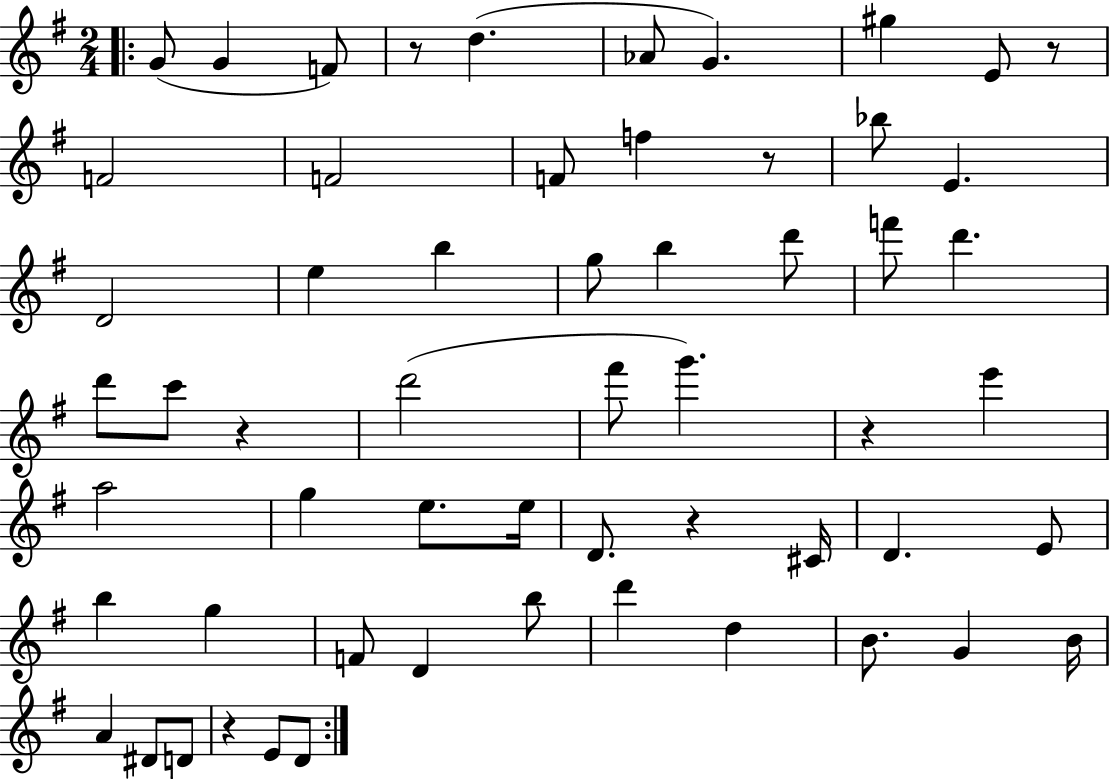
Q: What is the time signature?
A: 2/4